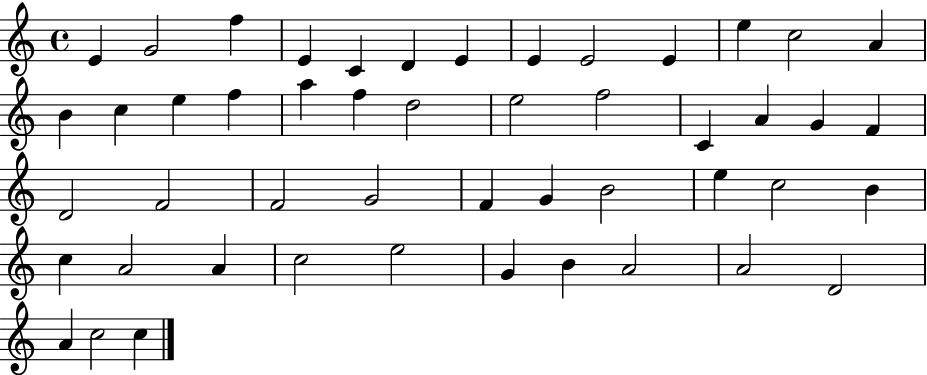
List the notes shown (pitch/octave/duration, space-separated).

E4/q G4/h F5/q E4/q C4/q D4/q E4/q E4/q E4/h E4/q E5/q C5/h A4/q B4/q C5/q E5/q F5/q A5/q F5/q D5/h E5/h F5/h C4/q A4/q G4/q F4/q D4/h F4/h F4/h G4/h F4/q G4/q B4/h E5/q C5/h B4/q C5/q A4/h A4/q C5/h E5/h G4/q B4/q A4/h A4/h D4/h A4/q C5/h C5/q